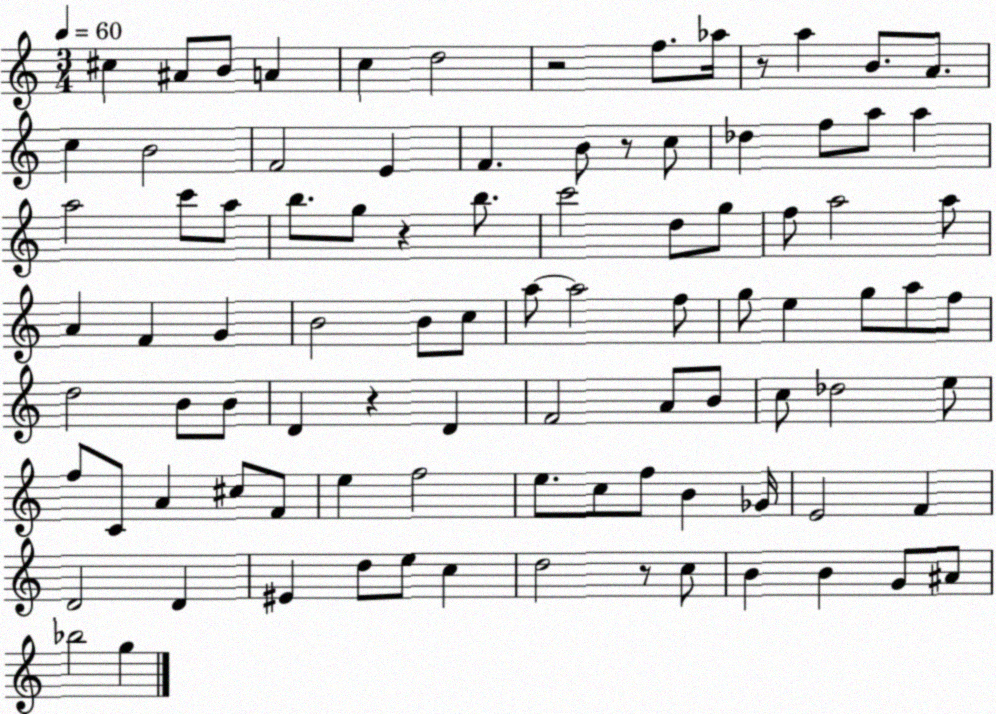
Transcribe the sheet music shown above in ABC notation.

X:1
T:
M:3/4
L:1/8
Q:1/4=60
K:C
^c2 ^A B =A2 | c2 d4 | z4 f3/2 _a/2 | z a2 B3/2 A3/2 |
c2 B4 | F4 E2 | F3 B z c | _d2 f a a2 |
a4 c' a | b3/2 g z2 b3/2 | c'4 d g | f a4 a |
A2 F2 G2 | B4 B c | a- a4 f | g e2 g a f |
d4 B B | D2 z2 D2 | F4 A B | c _d4 e |
f C A2 ^c F | e2 f4 | e3/2 c f B2 _G/2 | E4 F2 |
D4 D2 | ^E2 d =e c2 | d4 z c | B2 B2 G ^A |
_b4 g2 |]